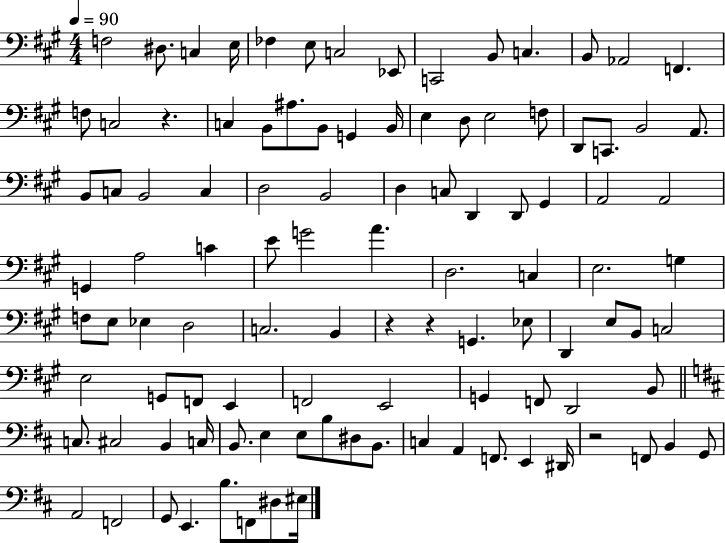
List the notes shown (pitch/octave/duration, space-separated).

F3/h D#3/e. C3/q E3/s Fb3/q E3/e C3/h Eb2/e C2/h B2/e C3/q. B2/e Ab2/h F2/q. F3/e C3/h R/q. C3/q B2/e A#3/e. B2/e G2/q B2/s E3/q D3/e E3/h F3/e D2/e C2/e. B2/h A2/e. B2/e C3/e B2/h C3/q D3/h B2/h D3/q C3/e D2/q D2/e G#2/q A2/h A2/h G2/q A3/h C4/q E4/e G4/h A4/q. D3/h. C3/q E3/h. G3/q F3/e E3/e Eb3/q D3/h C3/h. B2/q R/q R/q G2/q. Eb3/e D2/q E3/e B2/e C3/h E3/h G2/e F2/e E2/q F2/h E2/h G2/q F2/e D2/h B2/e C3/e. C#3/h B2/q C3/s B2/e. E3/q E3/e B3/e D#3/e B2/e. C3/q A2/q F2/e. E2/q D#2/s R/h F2/e B2/q G2/e A2/h F2/h G2/e E2/q. B3/e. F2/e D#3/e E#3/s